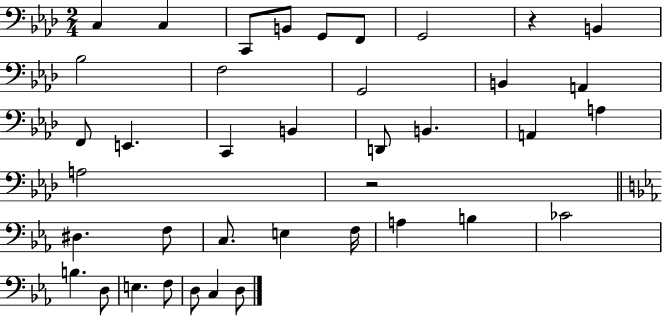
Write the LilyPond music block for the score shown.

{
  \clef bass
  \numericTimeSignature
  \time 2/4
  \key aes \major
  c4 c4 | c,8 b,8 g,8 f,8 | g,2 | r4 b,4 | \break bes2 | f2 | g,2 | b,4 a,4 | \break f,8 e,4. | c,4 b,4 | d,8 b,4. | a,4 a4 | \break a2 | r2 | \bar "||" \break \key ees \major dis4. f8 | c8. e4 f16 | a4 b4 | ces'2 | \break b4. d8 | e4. f8 | d8 c4 d8 | \bar "|."
}